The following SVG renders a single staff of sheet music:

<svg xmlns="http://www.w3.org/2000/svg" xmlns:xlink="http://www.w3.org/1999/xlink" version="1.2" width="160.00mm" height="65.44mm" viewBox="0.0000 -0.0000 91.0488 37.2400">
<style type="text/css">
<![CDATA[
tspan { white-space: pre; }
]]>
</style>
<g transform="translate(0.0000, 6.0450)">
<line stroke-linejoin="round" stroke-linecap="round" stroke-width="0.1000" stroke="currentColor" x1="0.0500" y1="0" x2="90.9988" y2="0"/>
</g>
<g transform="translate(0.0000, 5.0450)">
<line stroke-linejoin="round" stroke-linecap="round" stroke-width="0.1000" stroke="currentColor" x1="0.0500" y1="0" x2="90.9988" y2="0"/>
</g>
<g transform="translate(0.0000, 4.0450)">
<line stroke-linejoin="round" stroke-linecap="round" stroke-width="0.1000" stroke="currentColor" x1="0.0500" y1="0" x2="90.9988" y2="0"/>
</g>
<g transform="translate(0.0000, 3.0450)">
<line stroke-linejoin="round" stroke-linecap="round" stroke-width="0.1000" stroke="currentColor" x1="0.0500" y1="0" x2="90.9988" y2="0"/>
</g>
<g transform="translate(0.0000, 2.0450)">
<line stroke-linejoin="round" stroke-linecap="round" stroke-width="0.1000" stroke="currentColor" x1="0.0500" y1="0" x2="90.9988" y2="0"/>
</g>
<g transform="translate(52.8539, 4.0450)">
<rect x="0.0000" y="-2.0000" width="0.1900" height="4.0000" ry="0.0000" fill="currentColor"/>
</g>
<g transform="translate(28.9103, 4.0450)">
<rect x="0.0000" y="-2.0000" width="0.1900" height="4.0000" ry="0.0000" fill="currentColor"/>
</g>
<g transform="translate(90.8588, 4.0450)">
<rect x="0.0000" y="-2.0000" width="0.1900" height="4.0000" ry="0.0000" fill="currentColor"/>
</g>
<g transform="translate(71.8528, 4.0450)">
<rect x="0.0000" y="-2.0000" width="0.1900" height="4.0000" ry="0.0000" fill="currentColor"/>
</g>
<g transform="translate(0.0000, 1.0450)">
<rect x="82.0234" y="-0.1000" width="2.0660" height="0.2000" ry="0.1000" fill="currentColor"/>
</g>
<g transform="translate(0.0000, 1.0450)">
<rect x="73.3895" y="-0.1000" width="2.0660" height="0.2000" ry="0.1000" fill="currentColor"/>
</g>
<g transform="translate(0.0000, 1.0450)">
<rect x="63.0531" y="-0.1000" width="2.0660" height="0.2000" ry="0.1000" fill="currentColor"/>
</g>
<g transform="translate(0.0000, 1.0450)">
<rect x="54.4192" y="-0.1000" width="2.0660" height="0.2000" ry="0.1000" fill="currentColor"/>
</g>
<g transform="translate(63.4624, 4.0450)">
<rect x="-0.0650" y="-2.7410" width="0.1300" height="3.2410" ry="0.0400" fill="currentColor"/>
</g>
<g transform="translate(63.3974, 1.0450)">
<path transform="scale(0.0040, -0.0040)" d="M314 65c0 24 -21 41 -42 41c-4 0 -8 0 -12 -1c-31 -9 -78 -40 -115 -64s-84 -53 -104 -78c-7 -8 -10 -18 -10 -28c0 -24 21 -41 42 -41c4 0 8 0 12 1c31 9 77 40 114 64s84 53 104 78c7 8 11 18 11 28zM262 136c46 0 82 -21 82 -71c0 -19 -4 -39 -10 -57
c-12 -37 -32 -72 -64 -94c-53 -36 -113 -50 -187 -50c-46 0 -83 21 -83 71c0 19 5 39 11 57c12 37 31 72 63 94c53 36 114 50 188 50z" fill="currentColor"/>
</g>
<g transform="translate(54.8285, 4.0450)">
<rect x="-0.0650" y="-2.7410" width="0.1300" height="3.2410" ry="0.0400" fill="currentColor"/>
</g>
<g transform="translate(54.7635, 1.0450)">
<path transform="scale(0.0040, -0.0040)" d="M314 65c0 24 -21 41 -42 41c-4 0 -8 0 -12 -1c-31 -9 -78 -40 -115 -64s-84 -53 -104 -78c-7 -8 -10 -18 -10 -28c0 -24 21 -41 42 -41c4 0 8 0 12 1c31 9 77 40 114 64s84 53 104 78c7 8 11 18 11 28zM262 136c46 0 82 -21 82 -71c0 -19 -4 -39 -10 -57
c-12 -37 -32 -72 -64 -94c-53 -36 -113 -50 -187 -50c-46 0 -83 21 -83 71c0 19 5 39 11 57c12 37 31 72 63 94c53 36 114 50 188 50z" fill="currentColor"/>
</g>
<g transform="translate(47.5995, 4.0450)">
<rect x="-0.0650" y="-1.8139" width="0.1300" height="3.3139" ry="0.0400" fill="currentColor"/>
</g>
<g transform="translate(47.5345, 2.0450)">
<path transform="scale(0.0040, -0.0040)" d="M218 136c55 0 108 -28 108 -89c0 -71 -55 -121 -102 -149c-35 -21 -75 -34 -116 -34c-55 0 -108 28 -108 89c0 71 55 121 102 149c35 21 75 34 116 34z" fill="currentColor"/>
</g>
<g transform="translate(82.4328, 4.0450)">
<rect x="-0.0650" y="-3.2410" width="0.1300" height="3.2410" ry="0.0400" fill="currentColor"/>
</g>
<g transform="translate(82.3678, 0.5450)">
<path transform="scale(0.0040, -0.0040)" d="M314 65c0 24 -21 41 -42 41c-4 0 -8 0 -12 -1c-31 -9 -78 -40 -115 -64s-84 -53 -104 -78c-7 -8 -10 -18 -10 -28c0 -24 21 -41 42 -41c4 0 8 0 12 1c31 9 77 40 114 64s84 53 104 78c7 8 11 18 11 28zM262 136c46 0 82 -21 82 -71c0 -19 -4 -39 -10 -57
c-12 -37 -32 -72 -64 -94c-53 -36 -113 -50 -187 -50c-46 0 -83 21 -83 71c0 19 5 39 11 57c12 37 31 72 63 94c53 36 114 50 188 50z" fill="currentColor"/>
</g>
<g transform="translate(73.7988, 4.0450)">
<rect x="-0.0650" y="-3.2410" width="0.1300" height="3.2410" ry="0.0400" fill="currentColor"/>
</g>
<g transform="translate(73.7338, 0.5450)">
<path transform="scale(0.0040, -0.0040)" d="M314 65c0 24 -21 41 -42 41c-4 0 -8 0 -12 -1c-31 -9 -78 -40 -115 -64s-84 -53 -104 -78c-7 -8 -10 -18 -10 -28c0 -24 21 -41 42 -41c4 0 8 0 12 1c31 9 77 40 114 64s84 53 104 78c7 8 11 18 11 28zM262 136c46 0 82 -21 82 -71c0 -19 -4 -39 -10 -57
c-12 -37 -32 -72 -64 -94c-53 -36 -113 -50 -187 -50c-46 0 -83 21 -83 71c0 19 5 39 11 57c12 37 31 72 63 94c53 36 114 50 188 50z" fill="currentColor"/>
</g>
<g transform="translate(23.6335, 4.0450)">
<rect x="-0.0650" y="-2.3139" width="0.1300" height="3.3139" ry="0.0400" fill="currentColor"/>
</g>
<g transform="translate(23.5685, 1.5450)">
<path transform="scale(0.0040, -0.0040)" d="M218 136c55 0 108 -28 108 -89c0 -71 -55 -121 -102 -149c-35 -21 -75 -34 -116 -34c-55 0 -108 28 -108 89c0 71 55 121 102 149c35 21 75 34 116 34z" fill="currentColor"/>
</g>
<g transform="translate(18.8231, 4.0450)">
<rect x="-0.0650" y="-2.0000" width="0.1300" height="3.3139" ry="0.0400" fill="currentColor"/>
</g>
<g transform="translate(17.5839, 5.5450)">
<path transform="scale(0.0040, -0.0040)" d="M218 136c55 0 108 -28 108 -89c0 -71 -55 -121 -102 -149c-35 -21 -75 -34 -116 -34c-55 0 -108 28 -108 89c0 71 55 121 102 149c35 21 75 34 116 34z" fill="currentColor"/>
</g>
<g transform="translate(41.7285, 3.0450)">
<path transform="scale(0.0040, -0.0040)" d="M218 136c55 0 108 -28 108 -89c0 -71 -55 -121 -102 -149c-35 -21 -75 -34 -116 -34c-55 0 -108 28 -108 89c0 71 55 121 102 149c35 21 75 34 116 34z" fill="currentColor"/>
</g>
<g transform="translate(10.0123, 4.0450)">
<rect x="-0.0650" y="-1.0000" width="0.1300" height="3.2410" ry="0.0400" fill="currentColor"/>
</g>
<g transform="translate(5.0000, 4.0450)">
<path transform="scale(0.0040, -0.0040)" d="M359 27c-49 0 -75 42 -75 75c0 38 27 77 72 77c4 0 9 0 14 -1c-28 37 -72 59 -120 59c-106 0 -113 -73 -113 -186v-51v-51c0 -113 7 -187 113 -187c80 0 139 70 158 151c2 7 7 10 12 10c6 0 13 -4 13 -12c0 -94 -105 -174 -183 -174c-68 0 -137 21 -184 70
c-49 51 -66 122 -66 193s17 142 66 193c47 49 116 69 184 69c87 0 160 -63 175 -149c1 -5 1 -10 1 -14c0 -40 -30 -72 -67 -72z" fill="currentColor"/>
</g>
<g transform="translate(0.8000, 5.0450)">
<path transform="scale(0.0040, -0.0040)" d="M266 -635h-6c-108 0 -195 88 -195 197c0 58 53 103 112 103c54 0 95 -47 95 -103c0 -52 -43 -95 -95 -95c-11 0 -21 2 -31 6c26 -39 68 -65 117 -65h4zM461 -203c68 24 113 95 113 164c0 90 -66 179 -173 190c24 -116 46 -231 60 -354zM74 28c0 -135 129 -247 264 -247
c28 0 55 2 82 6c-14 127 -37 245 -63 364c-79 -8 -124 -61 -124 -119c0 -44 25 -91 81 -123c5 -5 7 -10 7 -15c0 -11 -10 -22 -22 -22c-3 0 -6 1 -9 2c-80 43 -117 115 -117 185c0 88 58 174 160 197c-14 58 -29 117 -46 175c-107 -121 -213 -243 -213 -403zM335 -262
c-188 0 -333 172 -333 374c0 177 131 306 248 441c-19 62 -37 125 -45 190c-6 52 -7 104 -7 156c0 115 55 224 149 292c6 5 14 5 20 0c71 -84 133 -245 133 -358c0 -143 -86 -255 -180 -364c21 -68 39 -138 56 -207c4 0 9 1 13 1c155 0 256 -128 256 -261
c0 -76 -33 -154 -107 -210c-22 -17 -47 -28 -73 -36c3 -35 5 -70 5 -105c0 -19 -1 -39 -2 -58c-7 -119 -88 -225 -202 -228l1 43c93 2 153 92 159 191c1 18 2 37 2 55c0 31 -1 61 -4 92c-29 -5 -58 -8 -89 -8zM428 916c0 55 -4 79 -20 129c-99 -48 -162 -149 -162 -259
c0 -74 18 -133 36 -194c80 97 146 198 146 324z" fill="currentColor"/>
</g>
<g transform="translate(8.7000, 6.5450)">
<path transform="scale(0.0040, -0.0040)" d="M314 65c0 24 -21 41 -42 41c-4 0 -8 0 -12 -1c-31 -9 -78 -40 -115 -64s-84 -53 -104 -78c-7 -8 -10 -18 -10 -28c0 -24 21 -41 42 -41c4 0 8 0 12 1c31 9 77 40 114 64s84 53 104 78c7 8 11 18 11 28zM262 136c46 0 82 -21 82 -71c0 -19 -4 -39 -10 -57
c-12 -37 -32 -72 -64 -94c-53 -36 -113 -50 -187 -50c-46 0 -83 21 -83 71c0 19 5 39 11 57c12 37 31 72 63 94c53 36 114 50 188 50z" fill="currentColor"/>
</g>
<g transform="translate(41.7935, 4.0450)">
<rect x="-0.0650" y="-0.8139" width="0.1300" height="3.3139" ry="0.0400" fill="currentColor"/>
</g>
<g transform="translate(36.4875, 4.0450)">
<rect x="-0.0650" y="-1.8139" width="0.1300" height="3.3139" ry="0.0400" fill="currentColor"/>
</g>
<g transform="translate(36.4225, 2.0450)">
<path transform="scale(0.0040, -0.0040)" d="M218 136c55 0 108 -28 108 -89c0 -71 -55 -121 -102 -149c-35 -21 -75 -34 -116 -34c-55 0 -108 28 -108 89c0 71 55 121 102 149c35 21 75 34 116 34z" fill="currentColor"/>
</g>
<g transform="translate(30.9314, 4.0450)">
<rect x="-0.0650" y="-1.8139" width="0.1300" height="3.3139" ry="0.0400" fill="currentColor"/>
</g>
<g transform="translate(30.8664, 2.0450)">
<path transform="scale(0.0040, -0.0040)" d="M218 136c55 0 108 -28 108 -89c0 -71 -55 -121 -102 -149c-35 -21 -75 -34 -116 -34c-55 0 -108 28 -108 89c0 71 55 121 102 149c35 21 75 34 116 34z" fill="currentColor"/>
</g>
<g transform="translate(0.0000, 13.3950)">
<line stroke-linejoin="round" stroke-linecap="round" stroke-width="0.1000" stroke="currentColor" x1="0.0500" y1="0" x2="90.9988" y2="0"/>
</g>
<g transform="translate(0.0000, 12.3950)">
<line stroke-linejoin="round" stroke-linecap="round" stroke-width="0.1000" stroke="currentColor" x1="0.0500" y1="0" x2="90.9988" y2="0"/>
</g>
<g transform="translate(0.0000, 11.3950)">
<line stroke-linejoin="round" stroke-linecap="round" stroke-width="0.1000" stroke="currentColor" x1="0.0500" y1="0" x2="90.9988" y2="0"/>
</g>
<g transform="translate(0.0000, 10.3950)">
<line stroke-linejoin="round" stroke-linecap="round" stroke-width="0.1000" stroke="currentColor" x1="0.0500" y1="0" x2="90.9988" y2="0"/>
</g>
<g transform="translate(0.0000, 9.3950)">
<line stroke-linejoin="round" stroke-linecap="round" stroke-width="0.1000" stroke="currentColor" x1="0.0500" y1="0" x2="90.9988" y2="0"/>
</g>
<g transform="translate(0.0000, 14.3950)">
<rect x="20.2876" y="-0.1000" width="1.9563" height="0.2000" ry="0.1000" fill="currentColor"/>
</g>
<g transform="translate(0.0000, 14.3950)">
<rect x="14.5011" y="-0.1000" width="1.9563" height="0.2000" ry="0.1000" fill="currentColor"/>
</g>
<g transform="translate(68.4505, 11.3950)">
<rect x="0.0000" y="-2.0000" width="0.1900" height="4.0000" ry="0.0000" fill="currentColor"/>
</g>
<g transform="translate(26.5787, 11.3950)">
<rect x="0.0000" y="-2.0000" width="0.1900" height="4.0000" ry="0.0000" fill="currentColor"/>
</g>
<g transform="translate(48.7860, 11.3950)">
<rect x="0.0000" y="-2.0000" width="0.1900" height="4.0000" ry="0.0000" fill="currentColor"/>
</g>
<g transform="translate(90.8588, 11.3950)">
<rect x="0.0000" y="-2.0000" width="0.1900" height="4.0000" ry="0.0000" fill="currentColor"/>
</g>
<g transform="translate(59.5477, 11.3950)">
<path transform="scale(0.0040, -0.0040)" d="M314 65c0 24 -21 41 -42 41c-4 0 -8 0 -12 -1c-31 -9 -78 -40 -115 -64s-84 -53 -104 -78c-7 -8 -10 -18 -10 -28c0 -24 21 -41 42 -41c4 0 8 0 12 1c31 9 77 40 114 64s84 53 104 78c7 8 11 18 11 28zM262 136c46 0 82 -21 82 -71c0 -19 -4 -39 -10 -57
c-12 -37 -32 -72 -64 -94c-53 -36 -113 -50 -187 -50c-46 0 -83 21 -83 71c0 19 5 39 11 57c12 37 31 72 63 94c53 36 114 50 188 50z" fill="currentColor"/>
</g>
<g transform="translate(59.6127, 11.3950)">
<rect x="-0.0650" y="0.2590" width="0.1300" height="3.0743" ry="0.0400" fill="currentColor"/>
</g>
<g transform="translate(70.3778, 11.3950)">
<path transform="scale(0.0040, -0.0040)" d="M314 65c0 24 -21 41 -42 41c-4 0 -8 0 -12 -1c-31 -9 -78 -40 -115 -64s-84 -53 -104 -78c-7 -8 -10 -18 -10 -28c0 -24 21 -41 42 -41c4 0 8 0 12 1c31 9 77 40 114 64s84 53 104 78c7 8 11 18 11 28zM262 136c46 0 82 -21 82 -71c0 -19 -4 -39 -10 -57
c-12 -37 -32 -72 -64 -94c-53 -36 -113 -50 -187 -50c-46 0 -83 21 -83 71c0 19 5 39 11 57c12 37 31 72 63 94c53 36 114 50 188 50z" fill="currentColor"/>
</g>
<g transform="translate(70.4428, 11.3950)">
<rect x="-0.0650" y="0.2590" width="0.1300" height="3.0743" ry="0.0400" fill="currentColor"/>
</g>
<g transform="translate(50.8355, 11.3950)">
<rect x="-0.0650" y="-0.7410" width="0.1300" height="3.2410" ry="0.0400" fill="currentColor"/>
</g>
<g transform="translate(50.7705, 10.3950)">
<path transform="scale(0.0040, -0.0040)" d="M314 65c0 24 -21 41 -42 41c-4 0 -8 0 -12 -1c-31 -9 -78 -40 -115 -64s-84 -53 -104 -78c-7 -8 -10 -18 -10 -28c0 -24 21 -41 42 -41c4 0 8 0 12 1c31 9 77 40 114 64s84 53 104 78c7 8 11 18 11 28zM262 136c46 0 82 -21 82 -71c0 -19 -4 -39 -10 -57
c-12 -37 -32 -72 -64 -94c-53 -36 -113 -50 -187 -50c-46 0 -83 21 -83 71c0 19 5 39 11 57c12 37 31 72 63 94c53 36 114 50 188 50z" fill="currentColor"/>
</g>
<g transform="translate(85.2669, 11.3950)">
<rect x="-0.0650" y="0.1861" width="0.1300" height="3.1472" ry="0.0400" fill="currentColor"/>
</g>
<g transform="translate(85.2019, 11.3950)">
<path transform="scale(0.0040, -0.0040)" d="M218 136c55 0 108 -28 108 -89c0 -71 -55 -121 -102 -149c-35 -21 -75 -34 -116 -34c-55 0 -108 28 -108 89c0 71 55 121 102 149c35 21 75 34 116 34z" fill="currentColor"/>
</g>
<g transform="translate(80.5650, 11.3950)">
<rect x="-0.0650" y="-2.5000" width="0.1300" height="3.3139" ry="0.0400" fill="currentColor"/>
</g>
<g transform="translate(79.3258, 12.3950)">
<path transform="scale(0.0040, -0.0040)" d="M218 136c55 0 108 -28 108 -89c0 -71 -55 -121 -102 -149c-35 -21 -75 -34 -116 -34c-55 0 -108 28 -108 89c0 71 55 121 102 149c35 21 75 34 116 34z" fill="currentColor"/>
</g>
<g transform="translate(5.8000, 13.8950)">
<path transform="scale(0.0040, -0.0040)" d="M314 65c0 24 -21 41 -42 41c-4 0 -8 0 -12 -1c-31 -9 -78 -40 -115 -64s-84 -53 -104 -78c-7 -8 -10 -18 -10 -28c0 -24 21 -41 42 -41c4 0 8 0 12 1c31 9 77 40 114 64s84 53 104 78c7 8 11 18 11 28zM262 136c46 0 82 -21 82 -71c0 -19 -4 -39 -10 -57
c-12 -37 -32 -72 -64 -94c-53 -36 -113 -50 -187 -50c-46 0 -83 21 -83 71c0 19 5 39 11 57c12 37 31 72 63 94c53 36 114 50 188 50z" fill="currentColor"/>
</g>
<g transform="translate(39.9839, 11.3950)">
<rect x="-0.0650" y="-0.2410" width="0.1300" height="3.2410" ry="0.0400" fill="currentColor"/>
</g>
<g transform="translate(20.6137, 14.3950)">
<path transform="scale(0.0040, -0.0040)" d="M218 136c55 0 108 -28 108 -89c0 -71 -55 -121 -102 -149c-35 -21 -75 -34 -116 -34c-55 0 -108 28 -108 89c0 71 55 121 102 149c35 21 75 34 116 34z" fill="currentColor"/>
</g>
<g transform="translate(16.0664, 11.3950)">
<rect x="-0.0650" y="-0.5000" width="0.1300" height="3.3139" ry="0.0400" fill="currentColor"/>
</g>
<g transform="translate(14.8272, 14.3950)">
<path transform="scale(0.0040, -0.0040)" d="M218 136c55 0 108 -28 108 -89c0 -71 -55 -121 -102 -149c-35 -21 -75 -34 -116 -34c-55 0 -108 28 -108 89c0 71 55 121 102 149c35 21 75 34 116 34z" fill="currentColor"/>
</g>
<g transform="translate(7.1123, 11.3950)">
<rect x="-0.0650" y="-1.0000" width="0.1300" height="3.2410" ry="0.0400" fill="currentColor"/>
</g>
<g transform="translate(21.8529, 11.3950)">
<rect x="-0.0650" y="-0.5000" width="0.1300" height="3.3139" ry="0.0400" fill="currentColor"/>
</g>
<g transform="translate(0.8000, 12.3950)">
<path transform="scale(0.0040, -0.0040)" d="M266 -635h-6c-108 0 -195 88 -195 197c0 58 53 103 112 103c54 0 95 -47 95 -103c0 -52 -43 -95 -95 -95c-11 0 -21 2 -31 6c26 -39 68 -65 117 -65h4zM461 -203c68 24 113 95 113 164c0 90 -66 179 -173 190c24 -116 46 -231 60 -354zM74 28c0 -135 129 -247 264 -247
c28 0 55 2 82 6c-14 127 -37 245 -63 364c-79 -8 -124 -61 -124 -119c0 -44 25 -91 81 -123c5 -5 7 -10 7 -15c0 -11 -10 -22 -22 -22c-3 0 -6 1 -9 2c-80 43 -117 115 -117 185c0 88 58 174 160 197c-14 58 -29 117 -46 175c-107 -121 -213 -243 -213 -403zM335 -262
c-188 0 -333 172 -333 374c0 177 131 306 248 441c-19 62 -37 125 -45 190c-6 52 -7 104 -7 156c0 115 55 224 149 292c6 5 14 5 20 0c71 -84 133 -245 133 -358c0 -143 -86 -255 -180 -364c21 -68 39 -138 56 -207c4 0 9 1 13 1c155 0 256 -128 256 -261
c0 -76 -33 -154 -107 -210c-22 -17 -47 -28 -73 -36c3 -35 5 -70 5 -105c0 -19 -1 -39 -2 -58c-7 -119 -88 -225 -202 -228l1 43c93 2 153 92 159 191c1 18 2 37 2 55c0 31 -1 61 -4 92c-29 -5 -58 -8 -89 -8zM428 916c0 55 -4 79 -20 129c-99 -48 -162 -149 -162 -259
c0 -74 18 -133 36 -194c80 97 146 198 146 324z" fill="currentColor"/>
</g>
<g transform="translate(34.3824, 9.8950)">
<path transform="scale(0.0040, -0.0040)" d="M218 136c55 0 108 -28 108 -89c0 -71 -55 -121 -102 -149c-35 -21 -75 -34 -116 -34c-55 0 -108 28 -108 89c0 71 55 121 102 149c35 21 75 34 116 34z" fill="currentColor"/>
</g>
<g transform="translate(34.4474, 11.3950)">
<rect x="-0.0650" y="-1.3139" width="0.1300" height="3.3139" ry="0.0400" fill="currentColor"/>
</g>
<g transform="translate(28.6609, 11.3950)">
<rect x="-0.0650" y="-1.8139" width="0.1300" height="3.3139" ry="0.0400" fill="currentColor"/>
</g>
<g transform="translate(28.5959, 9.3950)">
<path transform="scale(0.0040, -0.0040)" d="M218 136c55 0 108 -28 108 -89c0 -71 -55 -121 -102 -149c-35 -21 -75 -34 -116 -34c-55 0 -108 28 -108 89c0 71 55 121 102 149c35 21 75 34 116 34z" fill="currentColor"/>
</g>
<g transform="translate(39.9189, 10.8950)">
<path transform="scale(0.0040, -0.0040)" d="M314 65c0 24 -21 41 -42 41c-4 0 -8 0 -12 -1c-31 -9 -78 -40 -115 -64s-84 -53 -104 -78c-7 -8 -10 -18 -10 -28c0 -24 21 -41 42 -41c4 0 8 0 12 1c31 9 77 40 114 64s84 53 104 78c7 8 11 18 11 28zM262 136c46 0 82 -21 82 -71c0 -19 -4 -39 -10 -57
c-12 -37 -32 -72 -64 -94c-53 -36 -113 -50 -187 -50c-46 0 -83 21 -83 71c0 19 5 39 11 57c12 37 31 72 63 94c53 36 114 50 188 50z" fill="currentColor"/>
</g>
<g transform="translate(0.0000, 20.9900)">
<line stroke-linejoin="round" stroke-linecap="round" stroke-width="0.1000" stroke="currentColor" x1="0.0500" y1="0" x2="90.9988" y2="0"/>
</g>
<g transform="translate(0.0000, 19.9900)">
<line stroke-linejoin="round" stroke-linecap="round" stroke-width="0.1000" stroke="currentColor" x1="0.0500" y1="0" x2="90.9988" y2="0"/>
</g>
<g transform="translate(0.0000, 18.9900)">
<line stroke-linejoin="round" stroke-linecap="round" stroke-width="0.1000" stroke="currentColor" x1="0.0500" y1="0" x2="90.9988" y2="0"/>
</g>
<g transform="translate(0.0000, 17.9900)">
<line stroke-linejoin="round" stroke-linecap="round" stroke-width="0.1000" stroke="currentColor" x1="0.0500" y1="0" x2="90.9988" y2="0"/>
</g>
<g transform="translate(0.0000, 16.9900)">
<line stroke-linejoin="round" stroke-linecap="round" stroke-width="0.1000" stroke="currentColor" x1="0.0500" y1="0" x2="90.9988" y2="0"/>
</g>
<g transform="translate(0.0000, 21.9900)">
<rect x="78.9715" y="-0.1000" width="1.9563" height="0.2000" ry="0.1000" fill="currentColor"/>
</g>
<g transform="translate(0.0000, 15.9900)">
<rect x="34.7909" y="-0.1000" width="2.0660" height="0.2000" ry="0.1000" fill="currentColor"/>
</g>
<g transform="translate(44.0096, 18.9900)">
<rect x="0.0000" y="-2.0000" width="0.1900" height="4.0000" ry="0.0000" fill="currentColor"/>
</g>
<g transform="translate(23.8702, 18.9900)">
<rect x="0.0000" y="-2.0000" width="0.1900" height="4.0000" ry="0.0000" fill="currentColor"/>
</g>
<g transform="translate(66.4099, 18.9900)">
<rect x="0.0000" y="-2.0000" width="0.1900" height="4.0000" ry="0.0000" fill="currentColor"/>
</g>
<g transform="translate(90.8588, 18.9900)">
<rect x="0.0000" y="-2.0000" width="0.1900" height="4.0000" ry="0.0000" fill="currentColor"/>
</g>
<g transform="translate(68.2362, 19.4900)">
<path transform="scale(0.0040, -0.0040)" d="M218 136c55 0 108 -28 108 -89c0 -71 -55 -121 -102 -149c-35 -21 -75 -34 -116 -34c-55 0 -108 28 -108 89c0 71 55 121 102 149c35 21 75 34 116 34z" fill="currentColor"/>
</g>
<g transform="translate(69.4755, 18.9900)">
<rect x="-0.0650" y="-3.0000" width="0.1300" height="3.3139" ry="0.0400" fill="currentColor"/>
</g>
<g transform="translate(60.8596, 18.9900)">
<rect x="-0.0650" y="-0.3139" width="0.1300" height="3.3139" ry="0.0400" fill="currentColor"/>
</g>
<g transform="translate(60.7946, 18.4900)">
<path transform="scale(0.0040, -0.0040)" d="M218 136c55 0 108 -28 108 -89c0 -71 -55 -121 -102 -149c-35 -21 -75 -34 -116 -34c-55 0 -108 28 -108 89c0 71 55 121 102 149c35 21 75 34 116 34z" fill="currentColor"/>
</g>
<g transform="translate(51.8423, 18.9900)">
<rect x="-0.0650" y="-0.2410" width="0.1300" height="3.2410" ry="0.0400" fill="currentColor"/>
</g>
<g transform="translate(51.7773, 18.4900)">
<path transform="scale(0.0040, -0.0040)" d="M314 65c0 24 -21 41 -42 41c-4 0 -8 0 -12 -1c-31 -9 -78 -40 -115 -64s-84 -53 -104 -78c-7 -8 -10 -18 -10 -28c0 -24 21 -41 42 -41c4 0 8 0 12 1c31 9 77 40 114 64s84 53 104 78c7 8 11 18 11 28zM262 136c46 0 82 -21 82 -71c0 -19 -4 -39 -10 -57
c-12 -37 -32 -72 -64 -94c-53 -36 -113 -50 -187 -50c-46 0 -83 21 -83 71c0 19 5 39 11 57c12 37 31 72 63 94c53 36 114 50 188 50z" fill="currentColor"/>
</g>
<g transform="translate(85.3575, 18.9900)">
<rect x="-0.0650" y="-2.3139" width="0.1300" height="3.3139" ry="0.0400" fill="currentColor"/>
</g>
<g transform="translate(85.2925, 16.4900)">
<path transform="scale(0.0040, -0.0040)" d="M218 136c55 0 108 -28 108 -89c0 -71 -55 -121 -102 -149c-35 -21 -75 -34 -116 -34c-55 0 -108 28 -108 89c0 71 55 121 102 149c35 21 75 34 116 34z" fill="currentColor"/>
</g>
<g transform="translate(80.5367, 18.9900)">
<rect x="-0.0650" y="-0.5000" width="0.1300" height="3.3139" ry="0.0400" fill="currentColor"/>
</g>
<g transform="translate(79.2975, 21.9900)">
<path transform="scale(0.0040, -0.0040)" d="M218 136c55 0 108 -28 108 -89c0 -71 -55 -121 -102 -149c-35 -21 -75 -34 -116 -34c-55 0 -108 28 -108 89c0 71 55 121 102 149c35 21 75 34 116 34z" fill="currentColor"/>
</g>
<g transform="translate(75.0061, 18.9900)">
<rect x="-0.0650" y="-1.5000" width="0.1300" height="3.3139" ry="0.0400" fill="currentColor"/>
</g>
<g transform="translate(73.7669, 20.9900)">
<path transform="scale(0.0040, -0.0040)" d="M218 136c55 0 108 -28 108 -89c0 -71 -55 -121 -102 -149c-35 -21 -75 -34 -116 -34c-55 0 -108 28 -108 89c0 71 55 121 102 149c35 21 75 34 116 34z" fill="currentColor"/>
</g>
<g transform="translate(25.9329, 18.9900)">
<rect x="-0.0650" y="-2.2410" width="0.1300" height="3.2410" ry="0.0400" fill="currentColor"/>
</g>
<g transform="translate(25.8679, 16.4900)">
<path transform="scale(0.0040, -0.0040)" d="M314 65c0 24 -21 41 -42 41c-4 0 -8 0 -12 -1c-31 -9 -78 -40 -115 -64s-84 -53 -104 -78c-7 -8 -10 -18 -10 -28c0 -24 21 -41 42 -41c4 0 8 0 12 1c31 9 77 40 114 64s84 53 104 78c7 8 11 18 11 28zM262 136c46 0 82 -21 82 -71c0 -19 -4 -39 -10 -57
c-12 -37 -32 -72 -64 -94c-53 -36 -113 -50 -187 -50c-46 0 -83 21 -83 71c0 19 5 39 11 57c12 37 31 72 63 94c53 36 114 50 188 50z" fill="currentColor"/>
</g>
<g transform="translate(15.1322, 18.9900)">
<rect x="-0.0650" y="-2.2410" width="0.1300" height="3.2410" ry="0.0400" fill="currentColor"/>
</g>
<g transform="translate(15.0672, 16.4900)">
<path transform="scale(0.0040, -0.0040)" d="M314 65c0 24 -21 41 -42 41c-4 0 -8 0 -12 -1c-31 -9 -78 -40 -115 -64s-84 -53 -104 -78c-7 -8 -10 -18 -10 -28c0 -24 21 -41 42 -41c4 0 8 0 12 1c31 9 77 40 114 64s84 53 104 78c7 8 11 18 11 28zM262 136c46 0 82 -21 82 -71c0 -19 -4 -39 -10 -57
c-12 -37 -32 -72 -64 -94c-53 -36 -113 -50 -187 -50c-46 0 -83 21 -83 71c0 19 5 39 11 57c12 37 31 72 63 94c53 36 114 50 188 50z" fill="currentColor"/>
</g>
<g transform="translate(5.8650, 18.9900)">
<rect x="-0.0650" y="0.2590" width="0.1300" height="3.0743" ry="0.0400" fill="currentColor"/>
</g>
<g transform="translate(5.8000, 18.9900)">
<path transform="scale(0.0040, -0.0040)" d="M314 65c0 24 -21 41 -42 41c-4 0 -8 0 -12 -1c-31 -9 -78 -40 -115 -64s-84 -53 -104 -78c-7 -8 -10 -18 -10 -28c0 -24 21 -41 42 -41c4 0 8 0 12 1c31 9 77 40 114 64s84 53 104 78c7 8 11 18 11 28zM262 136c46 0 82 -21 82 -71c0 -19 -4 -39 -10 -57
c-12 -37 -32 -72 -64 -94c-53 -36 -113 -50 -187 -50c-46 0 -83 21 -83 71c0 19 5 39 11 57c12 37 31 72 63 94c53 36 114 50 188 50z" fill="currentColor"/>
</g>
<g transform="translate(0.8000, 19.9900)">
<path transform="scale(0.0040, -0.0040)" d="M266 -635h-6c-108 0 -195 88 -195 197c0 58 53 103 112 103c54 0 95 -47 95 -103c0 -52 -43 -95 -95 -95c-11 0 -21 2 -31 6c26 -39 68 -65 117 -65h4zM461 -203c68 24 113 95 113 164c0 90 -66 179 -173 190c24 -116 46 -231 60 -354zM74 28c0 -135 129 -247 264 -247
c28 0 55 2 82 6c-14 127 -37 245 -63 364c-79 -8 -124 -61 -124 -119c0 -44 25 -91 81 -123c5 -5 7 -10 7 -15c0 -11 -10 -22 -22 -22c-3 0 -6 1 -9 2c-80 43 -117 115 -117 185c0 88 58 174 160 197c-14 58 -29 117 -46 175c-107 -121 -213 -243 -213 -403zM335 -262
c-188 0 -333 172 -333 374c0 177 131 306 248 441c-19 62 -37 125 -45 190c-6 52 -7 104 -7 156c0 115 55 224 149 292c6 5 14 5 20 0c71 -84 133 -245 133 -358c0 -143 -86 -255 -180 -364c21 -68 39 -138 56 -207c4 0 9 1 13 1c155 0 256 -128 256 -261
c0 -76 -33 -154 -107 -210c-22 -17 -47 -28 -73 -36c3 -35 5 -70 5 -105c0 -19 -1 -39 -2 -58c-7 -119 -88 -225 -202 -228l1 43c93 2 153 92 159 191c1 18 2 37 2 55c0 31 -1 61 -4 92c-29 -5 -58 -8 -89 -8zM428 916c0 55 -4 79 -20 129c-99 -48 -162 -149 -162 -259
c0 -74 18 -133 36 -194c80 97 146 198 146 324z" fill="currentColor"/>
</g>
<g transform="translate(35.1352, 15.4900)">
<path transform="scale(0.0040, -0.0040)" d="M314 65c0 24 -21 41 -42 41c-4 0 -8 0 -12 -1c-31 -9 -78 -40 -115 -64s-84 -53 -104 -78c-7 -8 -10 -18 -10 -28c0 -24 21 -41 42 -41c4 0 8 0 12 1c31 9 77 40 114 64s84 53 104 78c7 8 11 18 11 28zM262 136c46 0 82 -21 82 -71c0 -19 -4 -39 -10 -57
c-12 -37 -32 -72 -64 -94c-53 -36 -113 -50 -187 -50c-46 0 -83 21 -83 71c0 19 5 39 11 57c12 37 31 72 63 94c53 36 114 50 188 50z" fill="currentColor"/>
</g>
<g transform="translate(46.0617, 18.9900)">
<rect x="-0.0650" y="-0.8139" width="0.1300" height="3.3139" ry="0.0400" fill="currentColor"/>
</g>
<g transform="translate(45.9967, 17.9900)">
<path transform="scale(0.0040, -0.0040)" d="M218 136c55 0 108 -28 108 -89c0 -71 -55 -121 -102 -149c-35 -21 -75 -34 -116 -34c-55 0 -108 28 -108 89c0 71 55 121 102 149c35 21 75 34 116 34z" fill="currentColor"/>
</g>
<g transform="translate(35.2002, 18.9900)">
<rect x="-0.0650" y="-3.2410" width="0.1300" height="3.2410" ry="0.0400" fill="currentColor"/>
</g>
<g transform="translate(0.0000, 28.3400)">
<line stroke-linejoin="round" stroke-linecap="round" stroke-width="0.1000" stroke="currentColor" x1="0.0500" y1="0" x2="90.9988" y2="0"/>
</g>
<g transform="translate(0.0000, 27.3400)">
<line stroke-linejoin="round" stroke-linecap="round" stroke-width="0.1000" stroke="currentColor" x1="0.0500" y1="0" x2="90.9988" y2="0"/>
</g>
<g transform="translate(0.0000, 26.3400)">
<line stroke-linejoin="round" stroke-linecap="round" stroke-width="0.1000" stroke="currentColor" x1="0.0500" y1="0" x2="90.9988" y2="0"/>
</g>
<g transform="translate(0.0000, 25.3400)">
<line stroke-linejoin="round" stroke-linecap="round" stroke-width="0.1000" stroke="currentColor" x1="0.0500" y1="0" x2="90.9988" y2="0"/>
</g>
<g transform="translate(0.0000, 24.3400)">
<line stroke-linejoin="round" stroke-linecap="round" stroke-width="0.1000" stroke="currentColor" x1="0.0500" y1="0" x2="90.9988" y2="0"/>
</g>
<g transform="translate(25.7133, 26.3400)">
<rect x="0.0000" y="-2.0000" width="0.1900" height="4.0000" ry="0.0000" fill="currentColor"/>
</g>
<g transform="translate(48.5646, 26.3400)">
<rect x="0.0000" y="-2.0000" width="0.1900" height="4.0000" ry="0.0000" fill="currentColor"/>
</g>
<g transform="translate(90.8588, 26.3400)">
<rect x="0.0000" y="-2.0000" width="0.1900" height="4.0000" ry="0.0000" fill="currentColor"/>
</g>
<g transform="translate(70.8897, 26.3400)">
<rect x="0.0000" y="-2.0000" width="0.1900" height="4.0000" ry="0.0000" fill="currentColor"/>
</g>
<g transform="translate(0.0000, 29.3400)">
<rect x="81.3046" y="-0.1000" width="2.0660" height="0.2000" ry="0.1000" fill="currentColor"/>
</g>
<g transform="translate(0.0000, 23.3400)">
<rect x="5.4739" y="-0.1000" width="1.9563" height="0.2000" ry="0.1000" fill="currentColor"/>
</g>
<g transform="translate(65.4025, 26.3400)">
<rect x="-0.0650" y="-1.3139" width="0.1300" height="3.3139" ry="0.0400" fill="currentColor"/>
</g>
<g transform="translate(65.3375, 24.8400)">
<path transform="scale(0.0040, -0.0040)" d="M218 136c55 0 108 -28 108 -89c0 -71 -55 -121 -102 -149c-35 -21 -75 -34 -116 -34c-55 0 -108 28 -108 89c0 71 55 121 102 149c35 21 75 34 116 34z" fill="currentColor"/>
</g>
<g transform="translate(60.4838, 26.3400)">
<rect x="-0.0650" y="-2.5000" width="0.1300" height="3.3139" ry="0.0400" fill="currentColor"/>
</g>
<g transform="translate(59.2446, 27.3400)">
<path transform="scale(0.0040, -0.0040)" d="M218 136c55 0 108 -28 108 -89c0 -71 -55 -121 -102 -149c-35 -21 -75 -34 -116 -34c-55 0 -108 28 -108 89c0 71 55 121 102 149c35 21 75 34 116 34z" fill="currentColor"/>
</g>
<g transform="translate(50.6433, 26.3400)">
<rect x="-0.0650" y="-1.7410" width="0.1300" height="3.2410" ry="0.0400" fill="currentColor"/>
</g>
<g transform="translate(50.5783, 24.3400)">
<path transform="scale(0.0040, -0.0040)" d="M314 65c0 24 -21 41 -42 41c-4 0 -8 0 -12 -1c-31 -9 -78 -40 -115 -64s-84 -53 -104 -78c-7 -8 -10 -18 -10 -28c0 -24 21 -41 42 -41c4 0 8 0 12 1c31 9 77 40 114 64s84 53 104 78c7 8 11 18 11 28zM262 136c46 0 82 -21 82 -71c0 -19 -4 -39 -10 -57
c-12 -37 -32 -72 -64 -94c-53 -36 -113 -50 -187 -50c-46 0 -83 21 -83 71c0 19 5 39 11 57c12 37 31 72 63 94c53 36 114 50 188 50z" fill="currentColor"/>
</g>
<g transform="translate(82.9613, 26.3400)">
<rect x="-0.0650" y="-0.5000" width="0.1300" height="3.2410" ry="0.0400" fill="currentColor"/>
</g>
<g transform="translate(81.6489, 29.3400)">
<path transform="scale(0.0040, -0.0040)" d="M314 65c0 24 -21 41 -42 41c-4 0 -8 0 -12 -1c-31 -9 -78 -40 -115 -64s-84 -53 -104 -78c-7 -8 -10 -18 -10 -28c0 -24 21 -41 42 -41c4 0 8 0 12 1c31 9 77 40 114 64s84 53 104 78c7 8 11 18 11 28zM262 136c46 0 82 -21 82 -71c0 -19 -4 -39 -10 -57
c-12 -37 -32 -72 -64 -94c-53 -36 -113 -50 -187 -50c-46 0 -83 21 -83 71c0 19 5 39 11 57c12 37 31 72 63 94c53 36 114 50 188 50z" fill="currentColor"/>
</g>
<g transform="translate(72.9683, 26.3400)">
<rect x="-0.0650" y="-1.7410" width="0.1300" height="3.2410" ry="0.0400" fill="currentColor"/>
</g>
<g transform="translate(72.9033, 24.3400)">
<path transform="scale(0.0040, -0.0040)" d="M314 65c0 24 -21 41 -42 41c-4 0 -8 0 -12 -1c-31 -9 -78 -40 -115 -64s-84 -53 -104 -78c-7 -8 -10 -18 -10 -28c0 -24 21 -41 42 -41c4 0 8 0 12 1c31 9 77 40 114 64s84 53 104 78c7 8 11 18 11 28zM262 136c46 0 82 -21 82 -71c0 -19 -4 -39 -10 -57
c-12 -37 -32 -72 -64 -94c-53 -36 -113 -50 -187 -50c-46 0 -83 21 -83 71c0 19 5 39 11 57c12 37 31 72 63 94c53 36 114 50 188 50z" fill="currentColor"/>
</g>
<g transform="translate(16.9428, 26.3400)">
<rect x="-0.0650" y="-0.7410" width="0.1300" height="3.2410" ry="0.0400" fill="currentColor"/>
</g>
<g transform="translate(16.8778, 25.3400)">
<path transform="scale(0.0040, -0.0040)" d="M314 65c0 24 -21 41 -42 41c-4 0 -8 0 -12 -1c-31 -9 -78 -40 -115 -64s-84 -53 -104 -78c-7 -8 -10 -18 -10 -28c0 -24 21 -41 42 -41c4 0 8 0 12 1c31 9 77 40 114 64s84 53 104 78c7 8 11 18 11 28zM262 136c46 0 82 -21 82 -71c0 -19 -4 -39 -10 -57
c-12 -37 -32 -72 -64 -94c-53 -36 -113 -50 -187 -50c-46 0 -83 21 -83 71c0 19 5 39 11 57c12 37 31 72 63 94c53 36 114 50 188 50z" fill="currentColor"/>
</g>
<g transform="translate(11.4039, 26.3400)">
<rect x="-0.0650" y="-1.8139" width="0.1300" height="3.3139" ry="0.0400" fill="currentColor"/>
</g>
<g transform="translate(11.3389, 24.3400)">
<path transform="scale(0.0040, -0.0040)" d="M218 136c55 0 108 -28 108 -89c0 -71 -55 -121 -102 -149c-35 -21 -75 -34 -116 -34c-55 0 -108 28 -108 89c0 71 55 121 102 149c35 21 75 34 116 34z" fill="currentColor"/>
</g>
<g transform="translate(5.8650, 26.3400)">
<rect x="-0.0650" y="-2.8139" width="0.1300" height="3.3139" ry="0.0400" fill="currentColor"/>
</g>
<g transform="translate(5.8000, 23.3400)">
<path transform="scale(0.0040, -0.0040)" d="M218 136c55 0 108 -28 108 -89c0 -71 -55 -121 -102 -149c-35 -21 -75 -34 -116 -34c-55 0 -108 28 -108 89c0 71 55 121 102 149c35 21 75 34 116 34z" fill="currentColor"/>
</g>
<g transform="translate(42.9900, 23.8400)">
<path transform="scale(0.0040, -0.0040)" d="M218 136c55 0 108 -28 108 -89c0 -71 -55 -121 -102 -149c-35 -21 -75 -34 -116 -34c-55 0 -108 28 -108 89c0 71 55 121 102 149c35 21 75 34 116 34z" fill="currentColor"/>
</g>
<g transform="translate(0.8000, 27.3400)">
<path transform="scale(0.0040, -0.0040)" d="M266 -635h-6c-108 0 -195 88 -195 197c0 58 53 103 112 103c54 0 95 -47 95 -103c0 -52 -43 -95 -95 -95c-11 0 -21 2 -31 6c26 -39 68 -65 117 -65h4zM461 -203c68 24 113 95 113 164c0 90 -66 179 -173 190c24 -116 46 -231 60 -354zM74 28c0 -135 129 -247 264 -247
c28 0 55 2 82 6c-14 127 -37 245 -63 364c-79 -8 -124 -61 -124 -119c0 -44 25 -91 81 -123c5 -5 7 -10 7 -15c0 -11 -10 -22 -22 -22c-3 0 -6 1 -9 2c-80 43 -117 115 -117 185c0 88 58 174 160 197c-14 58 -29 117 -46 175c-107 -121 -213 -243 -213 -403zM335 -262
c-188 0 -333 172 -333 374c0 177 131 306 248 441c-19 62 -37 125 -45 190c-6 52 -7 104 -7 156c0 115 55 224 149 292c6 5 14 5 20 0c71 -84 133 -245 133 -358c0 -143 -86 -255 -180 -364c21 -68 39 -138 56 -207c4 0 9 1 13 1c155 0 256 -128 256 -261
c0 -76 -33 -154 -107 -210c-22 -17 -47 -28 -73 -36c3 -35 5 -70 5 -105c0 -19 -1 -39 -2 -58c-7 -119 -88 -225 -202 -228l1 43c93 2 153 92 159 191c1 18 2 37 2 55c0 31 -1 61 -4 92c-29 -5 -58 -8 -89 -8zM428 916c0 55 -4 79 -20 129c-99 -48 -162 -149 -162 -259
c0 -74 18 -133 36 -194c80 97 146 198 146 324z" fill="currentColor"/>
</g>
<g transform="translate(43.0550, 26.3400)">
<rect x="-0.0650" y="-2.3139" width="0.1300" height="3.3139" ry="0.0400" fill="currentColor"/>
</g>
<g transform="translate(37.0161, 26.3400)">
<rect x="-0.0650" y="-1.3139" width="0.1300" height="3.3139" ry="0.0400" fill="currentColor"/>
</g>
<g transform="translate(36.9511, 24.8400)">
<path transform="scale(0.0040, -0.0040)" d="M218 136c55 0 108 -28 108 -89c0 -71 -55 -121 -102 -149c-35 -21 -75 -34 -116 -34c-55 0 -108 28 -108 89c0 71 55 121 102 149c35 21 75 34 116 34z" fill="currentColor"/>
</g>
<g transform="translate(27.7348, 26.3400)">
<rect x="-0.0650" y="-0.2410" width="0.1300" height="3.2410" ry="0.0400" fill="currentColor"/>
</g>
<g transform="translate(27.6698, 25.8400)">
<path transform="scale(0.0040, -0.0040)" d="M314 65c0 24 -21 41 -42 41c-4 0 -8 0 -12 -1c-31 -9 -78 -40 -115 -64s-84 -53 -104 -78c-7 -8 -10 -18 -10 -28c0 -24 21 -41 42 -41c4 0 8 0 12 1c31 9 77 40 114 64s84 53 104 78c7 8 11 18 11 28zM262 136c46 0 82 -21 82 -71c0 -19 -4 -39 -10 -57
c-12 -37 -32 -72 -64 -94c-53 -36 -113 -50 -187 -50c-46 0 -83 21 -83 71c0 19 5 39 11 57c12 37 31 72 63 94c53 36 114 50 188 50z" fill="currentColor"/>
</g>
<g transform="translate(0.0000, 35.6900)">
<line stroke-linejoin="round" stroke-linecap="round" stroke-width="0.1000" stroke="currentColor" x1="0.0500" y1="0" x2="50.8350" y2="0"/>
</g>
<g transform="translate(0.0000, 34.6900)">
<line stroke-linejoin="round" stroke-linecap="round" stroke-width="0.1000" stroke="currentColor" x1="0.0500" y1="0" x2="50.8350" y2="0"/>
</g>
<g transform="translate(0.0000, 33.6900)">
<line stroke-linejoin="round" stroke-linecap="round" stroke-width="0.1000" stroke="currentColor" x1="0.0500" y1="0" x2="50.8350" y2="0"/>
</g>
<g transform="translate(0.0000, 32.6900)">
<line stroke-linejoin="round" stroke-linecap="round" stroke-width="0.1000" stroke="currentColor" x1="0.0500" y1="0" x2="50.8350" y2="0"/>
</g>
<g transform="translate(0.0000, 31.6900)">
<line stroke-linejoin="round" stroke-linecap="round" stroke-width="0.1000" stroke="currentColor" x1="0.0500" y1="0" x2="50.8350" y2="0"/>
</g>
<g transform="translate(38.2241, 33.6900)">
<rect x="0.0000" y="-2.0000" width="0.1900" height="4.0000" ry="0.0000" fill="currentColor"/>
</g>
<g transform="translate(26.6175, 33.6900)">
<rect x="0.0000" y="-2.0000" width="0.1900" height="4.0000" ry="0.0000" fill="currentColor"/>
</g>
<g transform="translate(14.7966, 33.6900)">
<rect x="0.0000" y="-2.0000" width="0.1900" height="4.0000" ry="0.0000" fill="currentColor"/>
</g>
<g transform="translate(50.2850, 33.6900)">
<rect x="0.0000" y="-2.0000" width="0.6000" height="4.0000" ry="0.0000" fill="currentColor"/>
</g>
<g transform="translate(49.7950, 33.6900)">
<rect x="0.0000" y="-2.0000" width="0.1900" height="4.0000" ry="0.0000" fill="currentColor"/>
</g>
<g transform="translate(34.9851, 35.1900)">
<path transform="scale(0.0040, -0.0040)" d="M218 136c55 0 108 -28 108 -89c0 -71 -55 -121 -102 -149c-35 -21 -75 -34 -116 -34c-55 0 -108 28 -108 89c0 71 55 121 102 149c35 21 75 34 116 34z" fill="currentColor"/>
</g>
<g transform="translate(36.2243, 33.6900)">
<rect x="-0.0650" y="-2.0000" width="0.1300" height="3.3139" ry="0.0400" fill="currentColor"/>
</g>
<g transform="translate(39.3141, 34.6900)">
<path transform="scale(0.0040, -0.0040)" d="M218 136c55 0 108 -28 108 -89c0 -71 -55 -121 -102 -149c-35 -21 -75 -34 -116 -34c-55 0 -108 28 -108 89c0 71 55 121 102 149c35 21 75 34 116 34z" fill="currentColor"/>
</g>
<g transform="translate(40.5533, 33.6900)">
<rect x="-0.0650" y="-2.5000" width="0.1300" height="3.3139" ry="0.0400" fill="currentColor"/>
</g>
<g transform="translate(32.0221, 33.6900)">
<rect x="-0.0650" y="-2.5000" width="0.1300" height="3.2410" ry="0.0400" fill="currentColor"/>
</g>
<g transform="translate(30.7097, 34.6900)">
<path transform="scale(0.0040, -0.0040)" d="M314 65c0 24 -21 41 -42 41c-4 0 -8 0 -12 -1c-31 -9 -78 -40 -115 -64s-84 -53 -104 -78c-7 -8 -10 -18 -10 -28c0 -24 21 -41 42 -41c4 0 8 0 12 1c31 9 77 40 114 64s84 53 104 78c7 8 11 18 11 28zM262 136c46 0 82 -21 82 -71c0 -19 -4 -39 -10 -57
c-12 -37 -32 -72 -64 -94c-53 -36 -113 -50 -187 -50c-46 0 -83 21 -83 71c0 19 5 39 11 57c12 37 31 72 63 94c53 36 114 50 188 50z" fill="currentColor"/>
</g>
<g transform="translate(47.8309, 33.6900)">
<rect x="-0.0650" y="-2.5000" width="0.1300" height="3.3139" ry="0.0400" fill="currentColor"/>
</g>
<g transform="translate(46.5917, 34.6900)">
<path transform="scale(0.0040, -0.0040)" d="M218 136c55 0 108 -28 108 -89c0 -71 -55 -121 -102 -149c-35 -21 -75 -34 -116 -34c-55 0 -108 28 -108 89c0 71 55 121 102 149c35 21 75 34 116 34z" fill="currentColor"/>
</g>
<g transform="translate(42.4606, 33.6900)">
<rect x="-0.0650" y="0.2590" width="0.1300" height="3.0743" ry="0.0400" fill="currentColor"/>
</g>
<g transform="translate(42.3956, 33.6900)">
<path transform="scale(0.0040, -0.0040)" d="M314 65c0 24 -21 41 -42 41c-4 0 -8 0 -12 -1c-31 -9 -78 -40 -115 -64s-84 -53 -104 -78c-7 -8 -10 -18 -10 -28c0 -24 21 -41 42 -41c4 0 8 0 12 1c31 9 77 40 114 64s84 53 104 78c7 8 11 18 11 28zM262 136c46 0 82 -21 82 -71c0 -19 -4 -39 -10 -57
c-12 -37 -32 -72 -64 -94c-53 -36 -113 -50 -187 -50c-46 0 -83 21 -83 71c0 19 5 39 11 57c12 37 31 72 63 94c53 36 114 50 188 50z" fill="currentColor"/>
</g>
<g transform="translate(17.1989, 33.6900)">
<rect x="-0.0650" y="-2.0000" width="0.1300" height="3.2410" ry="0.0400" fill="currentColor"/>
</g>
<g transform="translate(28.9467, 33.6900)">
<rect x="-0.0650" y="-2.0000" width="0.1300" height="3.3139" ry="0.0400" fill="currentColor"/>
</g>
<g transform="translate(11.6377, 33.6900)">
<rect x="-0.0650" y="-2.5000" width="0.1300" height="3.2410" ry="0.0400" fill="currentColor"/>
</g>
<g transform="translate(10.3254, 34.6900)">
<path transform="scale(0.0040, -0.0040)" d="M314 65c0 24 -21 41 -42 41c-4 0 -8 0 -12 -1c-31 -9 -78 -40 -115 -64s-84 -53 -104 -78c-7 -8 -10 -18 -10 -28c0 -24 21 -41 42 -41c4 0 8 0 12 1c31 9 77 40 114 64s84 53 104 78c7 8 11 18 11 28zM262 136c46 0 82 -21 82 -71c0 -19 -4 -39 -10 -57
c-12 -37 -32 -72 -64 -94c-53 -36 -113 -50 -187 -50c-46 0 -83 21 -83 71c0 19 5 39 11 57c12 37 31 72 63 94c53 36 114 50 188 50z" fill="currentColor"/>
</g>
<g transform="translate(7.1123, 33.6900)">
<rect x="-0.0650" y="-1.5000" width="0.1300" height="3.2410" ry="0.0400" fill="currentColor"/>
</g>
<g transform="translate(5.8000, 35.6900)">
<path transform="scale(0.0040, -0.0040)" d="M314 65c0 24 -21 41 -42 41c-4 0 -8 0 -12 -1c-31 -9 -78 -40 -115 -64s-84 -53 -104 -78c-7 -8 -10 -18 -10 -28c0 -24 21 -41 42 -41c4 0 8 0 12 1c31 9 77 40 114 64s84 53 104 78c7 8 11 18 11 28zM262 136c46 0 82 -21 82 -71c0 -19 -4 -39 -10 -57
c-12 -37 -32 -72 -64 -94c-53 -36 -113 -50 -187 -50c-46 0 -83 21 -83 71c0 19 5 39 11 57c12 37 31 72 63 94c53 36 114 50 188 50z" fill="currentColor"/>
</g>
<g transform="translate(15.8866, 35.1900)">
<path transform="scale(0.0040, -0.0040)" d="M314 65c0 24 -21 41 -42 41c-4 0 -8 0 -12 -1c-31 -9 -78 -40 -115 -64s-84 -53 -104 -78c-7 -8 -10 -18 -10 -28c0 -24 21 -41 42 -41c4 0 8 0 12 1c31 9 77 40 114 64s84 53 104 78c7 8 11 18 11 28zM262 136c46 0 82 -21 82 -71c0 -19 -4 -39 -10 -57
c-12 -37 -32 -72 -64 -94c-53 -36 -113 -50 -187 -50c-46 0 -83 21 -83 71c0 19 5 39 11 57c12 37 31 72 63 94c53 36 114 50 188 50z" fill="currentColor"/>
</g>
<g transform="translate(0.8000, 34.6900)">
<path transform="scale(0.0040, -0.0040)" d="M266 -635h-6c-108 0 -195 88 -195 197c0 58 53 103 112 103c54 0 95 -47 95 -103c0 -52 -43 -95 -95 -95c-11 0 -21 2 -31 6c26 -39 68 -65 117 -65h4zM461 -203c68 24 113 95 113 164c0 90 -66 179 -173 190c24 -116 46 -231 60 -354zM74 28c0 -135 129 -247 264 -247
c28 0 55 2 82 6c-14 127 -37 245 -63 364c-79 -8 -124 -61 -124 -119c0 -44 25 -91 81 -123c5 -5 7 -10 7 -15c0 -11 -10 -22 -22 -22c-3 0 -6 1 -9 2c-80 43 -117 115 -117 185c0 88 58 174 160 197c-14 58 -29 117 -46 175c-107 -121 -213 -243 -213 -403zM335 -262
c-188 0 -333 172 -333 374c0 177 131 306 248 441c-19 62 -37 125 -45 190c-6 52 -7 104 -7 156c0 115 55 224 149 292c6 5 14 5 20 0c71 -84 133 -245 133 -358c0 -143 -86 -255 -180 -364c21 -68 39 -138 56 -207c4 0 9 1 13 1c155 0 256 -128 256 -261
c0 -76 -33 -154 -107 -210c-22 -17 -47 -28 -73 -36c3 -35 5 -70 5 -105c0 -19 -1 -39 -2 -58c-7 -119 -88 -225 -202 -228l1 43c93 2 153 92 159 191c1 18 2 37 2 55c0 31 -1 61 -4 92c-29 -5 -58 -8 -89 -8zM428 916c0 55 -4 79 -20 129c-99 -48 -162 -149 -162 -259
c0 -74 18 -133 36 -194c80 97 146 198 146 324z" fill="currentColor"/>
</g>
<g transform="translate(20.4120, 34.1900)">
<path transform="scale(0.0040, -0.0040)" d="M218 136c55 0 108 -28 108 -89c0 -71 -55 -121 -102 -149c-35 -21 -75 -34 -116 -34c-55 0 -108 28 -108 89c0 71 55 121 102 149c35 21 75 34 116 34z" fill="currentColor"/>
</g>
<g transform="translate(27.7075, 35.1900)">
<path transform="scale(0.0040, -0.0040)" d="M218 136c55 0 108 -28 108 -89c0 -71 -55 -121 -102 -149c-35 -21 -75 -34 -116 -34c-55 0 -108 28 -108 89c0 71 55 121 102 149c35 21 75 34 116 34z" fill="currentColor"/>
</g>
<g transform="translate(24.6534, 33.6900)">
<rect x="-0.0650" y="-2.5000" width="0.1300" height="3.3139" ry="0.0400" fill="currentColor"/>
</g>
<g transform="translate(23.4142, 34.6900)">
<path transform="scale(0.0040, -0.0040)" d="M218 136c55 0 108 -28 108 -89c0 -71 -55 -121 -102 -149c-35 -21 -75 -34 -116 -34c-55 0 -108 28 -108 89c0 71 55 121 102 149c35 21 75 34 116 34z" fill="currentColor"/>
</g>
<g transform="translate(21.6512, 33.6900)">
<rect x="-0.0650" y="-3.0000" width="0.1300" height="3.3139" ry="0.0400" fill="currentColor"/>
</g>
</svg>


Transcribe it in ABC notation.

X:1
T:
M:C
L:1/8
K:C
D4 F2 g2 | f2 f2 d2 f2 | a4 a4 | b4 b4 |
D4 C2 C2 | f2 e2 c4 | d4 B4 | B4 G2 B2 |
B4 g4 | g4 b4 | d2 c4 c2 | A2 E2 C2 g2 |
a2 f2 d4 | c4 e2 g2 | f4 G2 e2 | f4 C4 |
E4 G4 | F4 A2 G2 | F2 G4 F2 | G2 B4 G2 |]